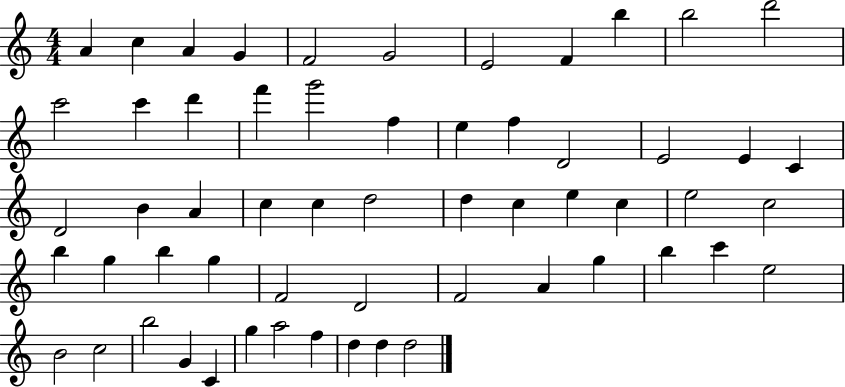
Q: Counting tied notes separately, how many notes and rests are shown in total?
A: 58